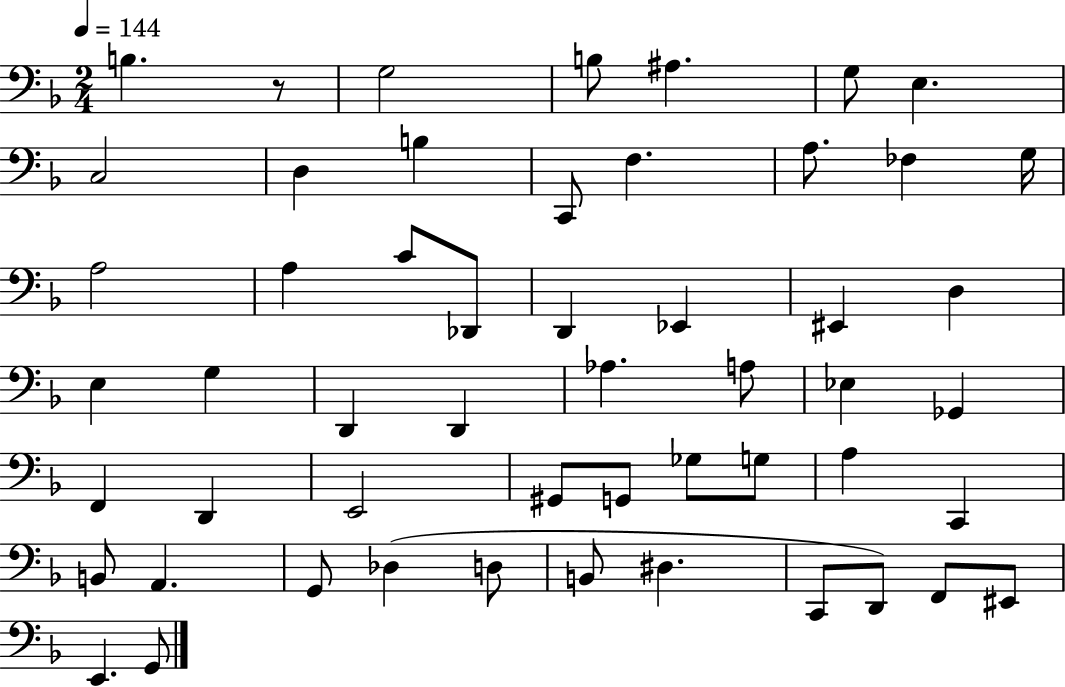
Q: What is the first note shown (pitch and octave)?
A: B3